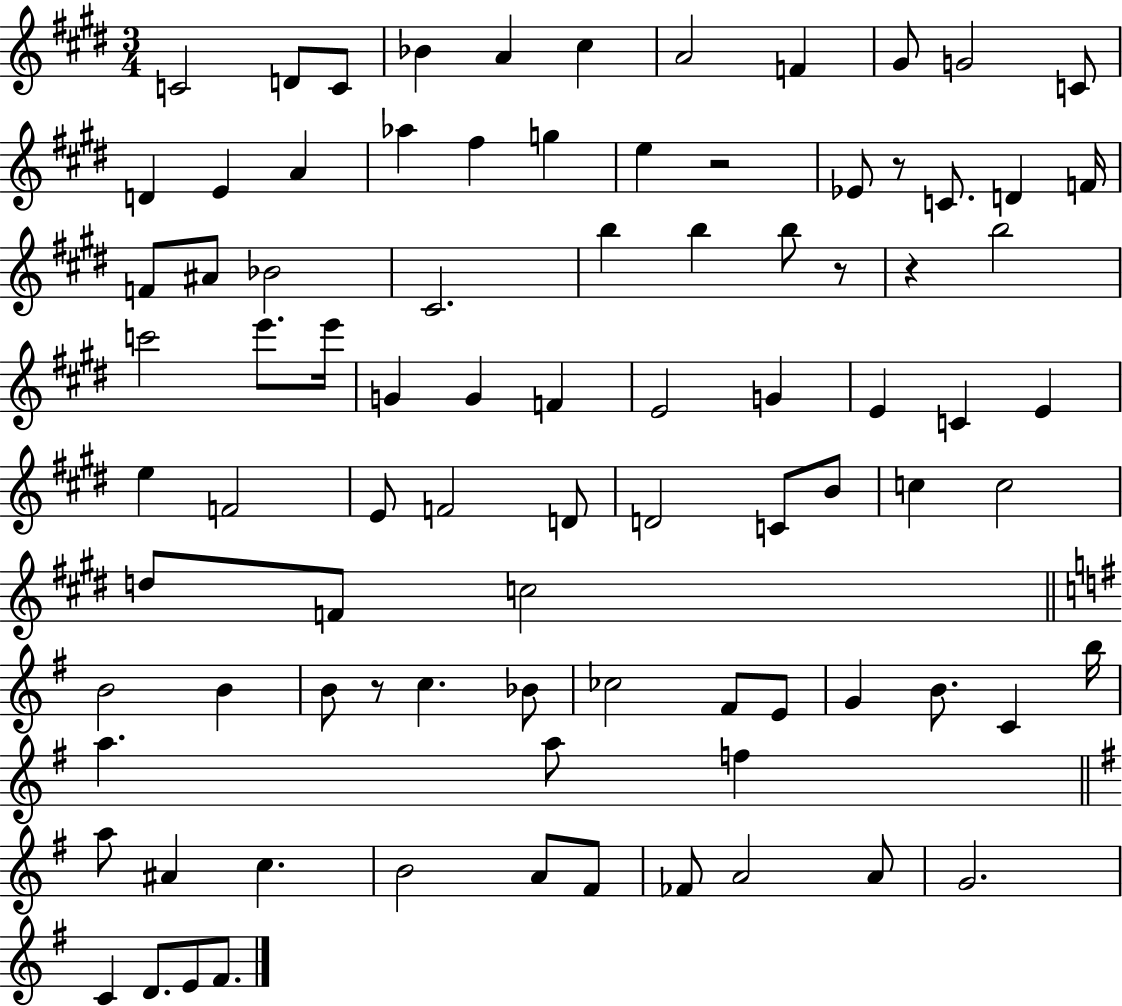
{
  \clef treble
  \numericTimeSignature
  \time 3/4
  \key e \major
  c'2 d'8 c'8 | bes'4 a'4 cis''4 | a'2 f'4 | gis'8 g'2 c'8 | \break d'4 e'4 a'4 | aes''4 fis''4 g''4 | e''4 r2 | ees'8 r8 c'8. d'4 f'16 | \break f'8 ais'8 bes'2 | cis'2. | b''4 b''4 b''8 r8 | r4 b''2 | \break c'''2 e'''8. e'''16 | g'4 g'4 f'4 | e'2 g'4 | e'4 c'4 e'4 | \break e''4 f'2 | e'8 f'2 d'8 | d'2 c'8 b'8 | c''4 c''2 | \break d''8 f'8 c''2 | \bar "||" \break \key e \minor b'2 b'4 | b'8 r8 c''4. bes'8 | ces''2 fis'8 e'8 | g'4 b'8. c'4 b''16 | \break a''4. a''8 f''4 | \bar "||" \break \key e \minor a''8 ais'4 c''4. | b'2 a'8 fis'8 | fes'8 a'2 a'8 | g'2. | \break c'4 d'8. e'8 fis'8. | \bar "|."
}